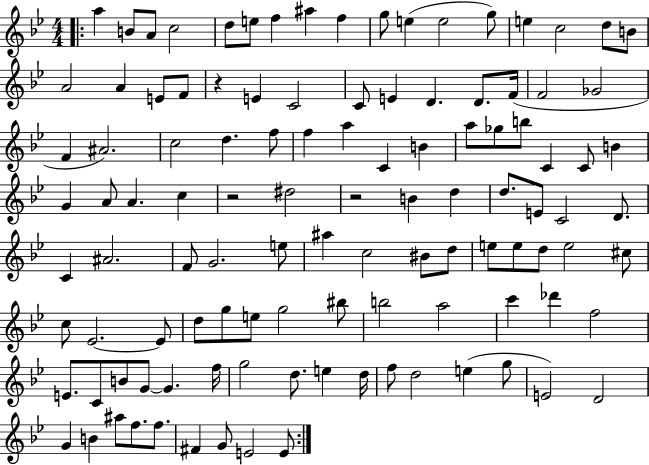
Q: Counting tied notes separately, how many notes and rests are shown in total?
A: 111